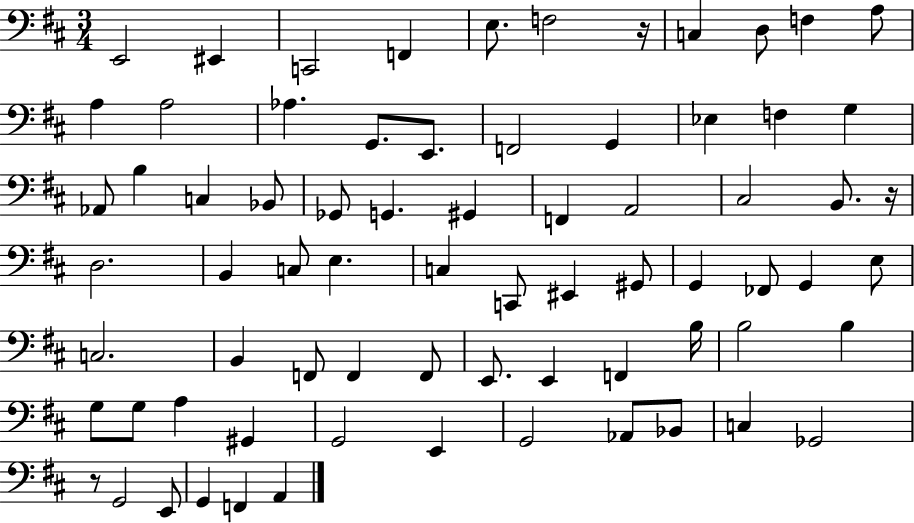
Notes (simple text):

E2/h E#2/q C2/h F2/q E3/e. F3/h R/s C3/q D3/e F3/q A3/e A3/q A3/h Ab3/q. G2/e. E2/e. F2/h G2/q Eb3/q F3/q G3/q Ab2/e B3/q C3/q Bb2/e Gb2/e G2/q. G#2/q F2/q A2/h C#3/h B2/e. R/s D3/h. B2/q C3/e E3/q. C3/q C2/e E#2/q G#2/e G2/q Fb2/e G2/q E3/e C3/h. B2/q F2/e F2/q F2/e E2/e. E2/q F2/q B3/s B3/h B3/q G3/e G3/e A3/q G#2/q G2/h E2/q G2/h Ab2/e Bb2/e C3/q Gb2/h R/e G2/h E2/e G2/q F2/q A2/q